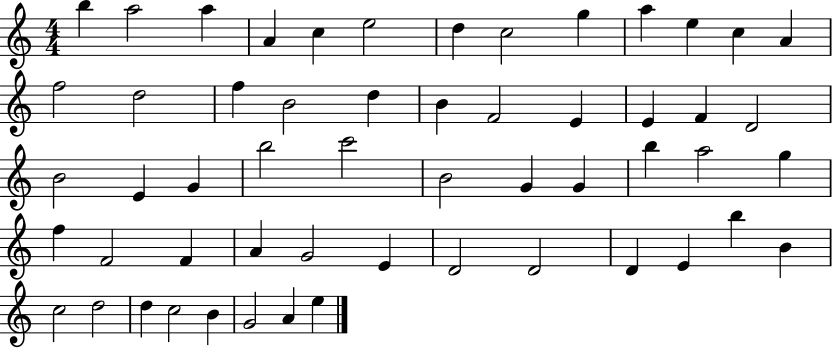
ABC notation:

X:1
T:
M:4/4
L:1/8
K:C
b2 a4 a2 | A2 c2 e4 | d2 c4 g2 | a2 e2 c2 A2 |
f4 d4 | f2 B4 d2 | B2 F4 E2 | E2 F2 D4 |
B4 E2 G2 | b4 c'4 | B4 G2 G2 | b2 a4 g2 |
f2 F4 F2 | A2 G4 E2 | D4 D4 | D2 E2 b2 B2 |
c4 d4 | d2 c4 B2 | G4 A2 e2 |]